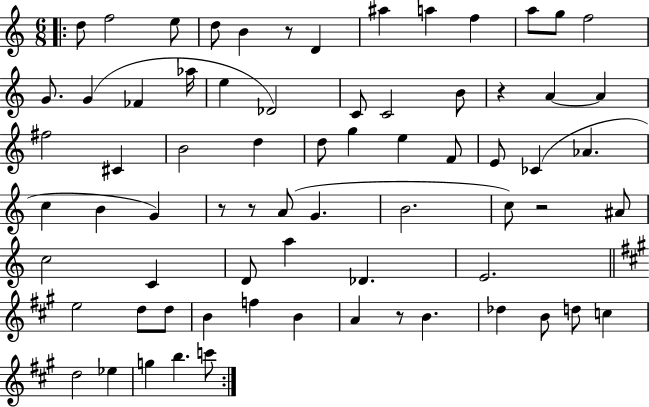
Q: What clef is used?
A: treble